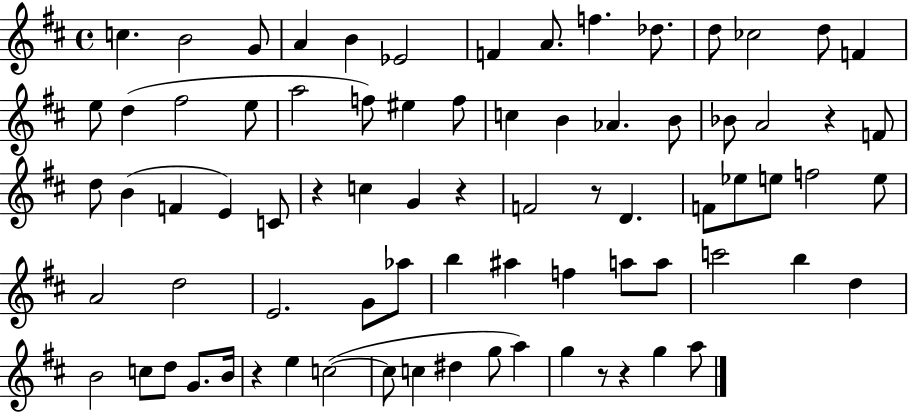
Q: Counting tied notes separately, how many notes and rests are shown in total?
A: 78